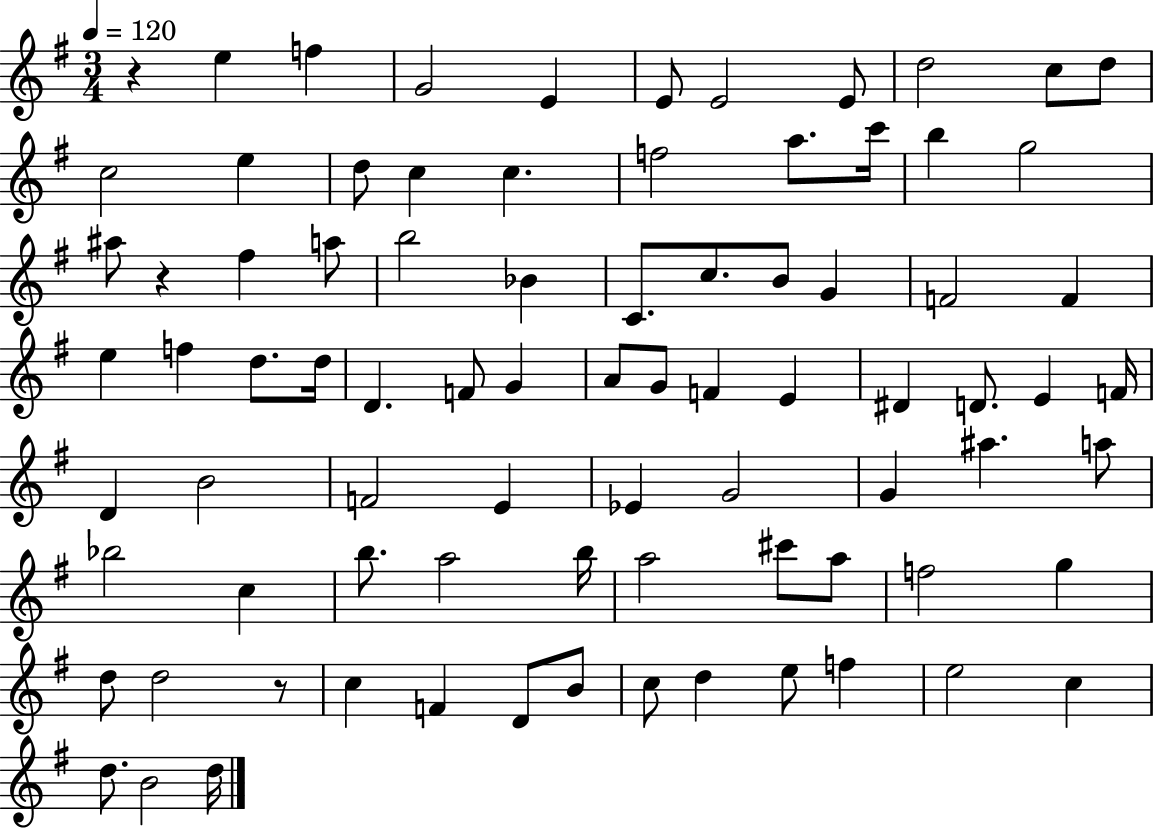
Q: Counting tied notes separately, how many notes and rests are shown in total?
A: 83